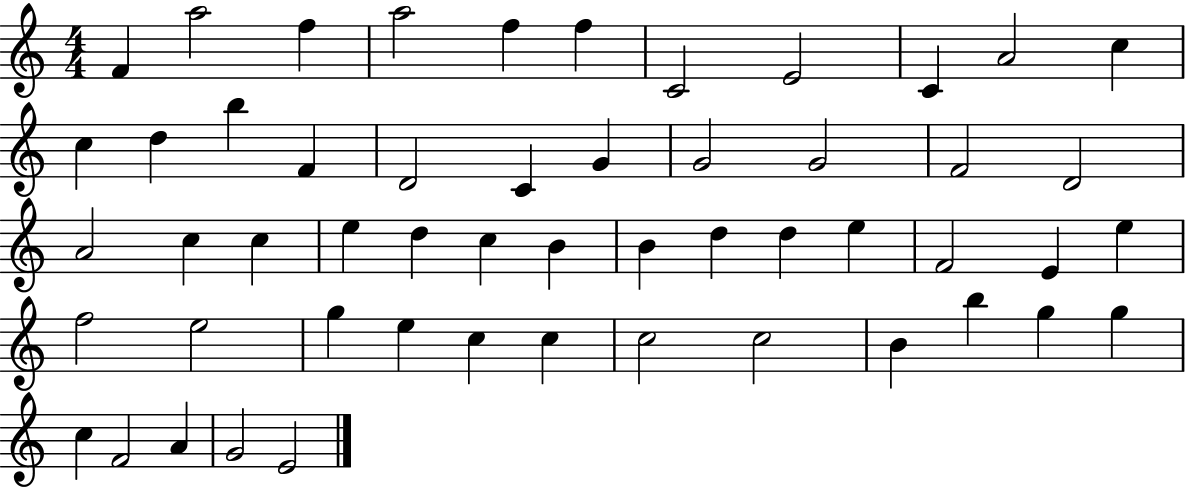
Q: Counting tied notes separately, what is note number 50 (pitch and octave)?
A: F4